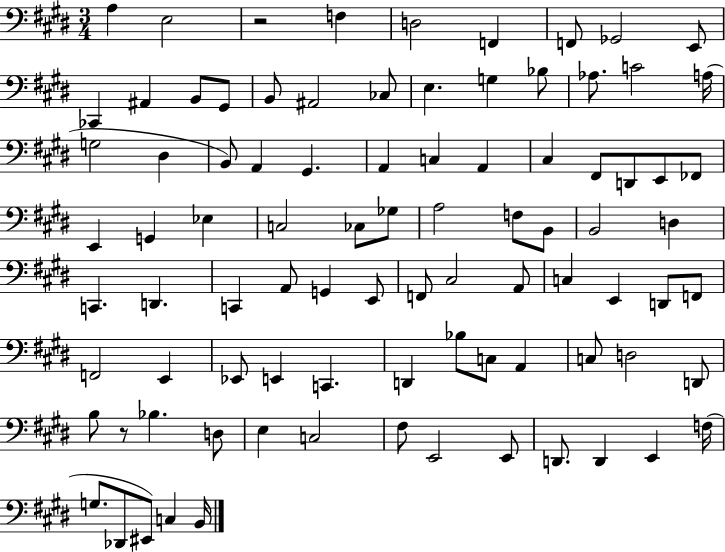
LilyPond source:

{
  \clef bass
  \numericTimeSignature
  \time 3/4
  \key e \major
  a4 e2 | r2 f4 | d2 f,4 | f,8 ges,2 e,8 | \break ces,4 ais,4 b,8 gis,8 | b,8 ais,2 ces8 | e4. g4 bes8 | aes8. c'2 a16( | \break g2 dis4 | b,8) a,4 gis,4. | a,4 c4 a,4 | cis4 fis,8 d,8 e,8 fes,8 | \break e,4 g,4 ees4 | c2 ces8 ges8 | a2 f8 b,8 | b,2 d4 | \break c,4. d,4. | c,4 a,8 g,4 e,8 | f,8 cis2 a,8 | c4 e,4 d,8 f,8 | \break f,2 e,4 | ees,8 e,4 c,4. | d,4 bes8 c8 a,4 | c8 d2 d,8 | \break b8 r8 bes4. d8 | e4 c2 | fis8 e,2 e,8 | d,8. d,4 e,4 f16( | \break g8. des,8 eis,8) c4 b,16 | \bar "|."
}